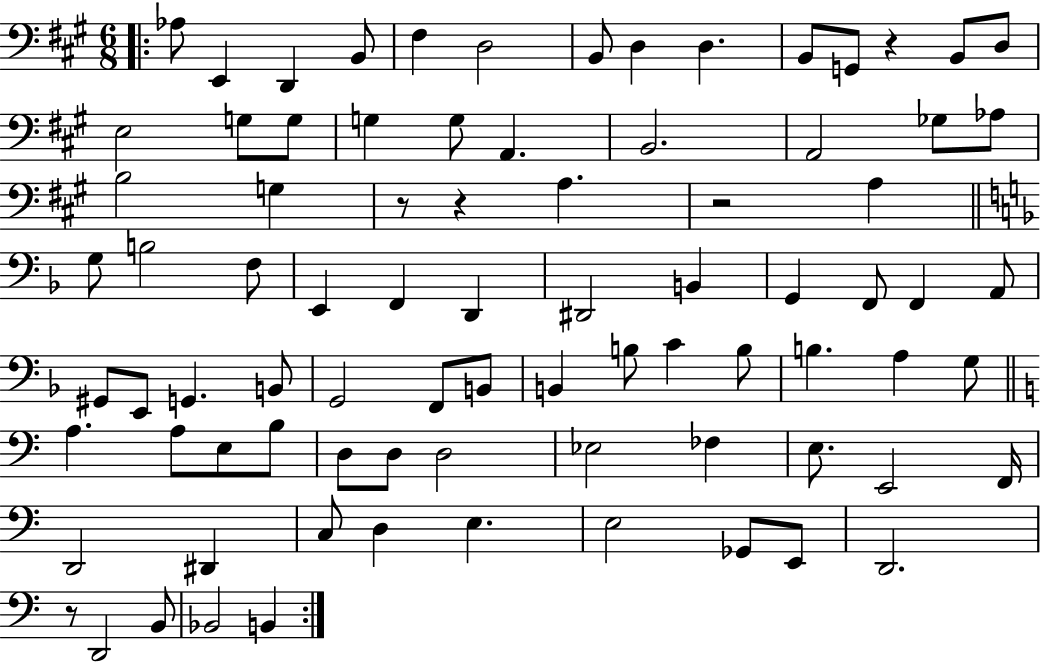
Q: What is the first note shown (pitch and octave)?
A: Ab3